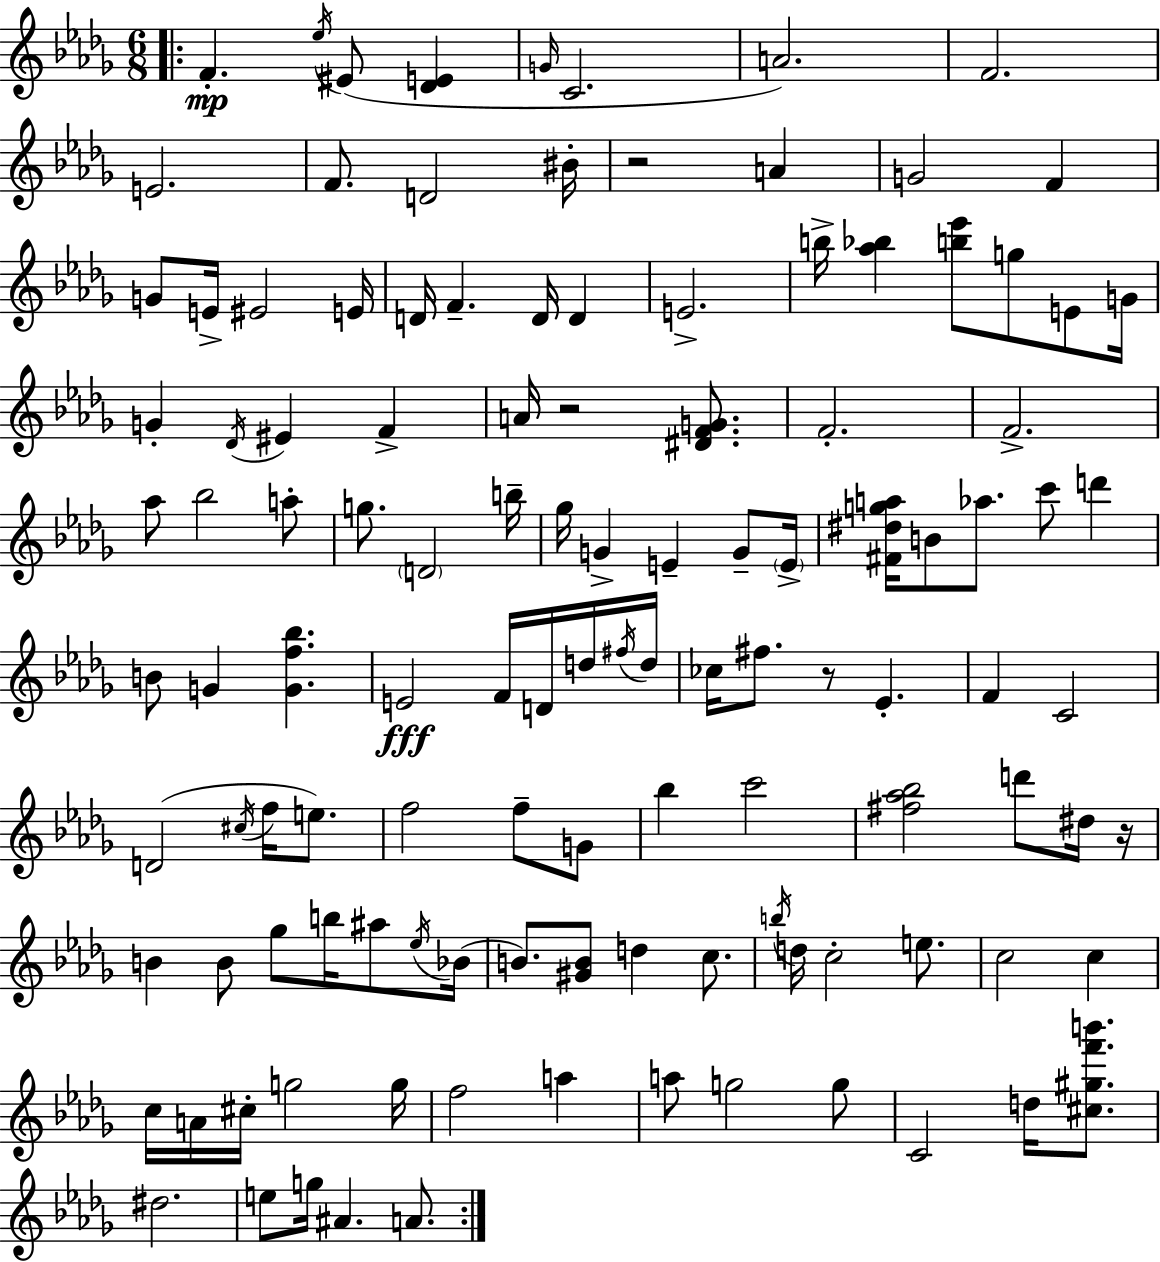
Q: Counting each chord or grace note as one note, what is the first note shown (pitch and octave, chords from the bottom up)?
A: F4